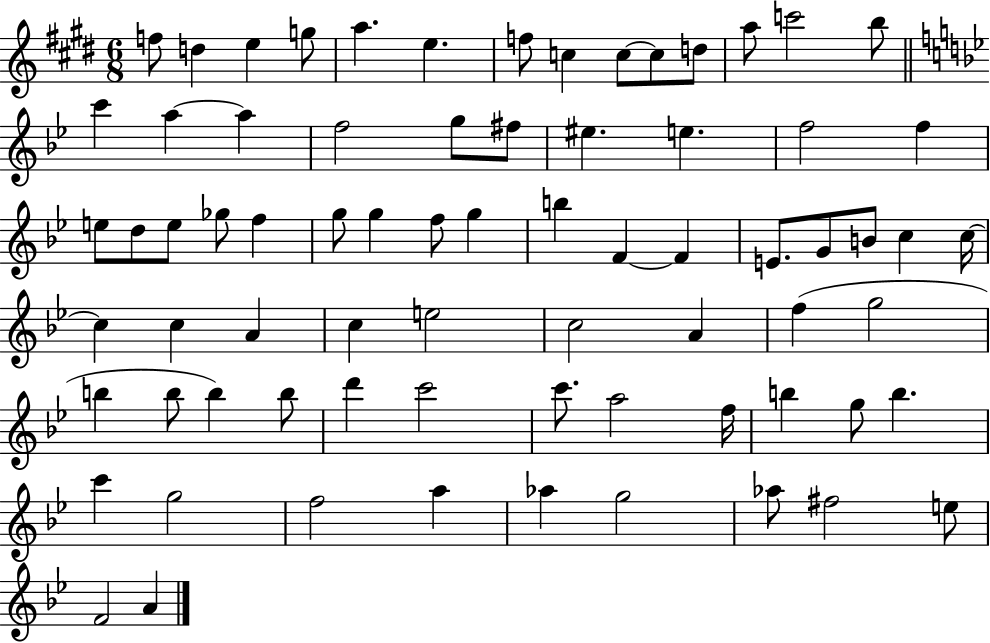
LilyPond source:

{
  \clef treble
  \numericTimeSignature
  \time 6/8
  \key e \major
  f''8 d''4 e''4 g''8 | a''4. e''4. | f''8 c''4 c''8~ c''8 d''8 | a''8 c'''2 b''8 | \break \bar "||" \break \key bes \major c'''4 a''4~ a''4 | f''2 g''8 fis''8 | eis''4. e''4. | f''2 f''4 | \break e''8 d''8 e''8 ges''8 f''4 | g''8 g''4 f''8 g''4 | b''4 f'4~ f'4 | e'8. g'8 b'8 c''4 c''16~ | \break c''4 c''4 a'4 | c''4 e''2 | c''2 a'4 | f''4( g''2 | \break b''4 b''8 b''4) b''8 | d'''4 c'''2 | c'''8. a''2 f''16 | b''4 g''8 b''4. | \break c'''4 g''2 | f''2 a''4 | aes''4 g''2 | aes''8 fis''2 e''8 | \break f'2 a'4 | \bar "|."
}